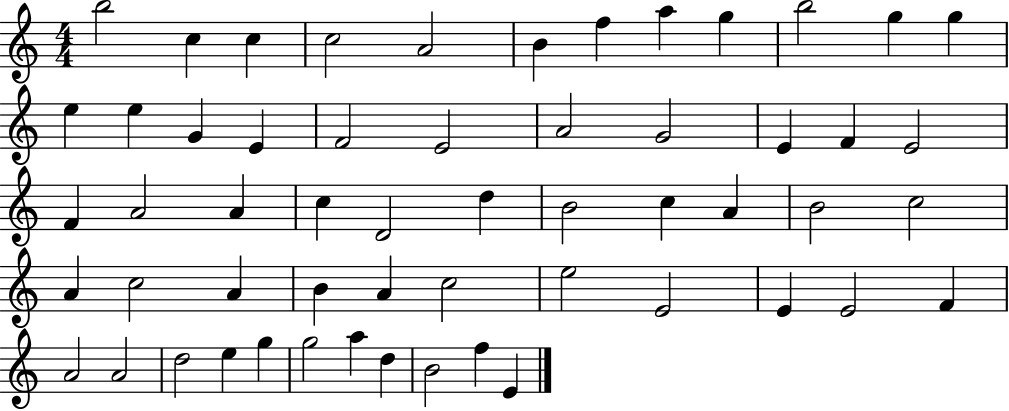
X:1
T:
M:4/4
L:1/8
K:C
b4 c2 c2 | c4 A4 | B2 f2 a2 g2 | b4 g2 g2 |
e2 e2 G2 E2 | F4 E4 | A4 G4 | E2 F2 E4 |
F2 A4 A2 | c2 D4 d2 | B4 c2 A2 | B4 c4 |
A2 c4 A2 | B2 A2 c4 | e4 E4 | E2 E4 F2 |
A4 A4 | d4 e2 g2 | g4 a2 d2 | B4 f2 E2 |]